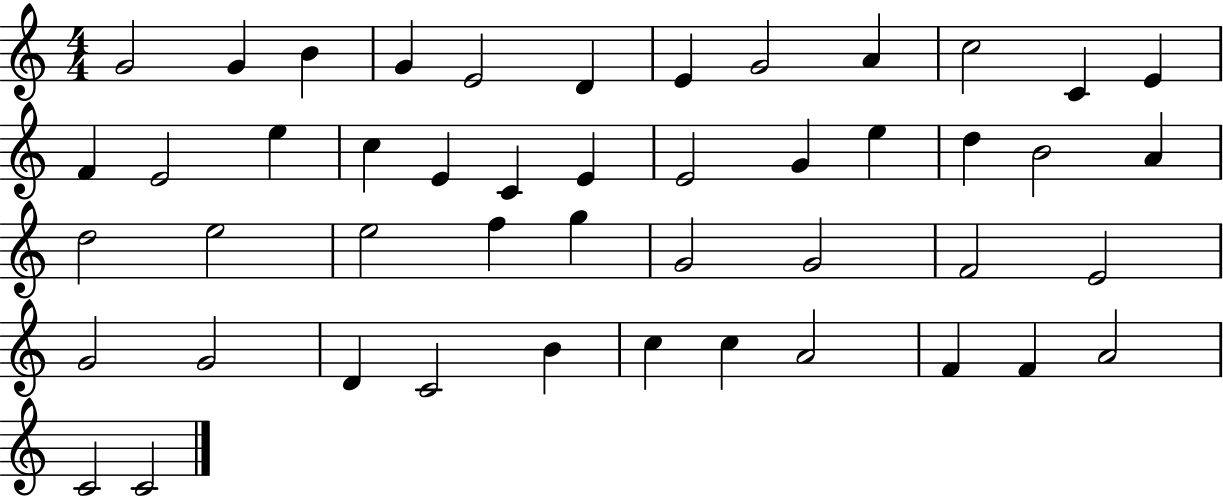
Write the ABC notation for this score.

X:1
T:
M:4/4
L:1/8
K:C
G4 G2 B2 | G2 E4 D2 | E2 G4 A2 | c4 C2 E2 |
F2 E4 e2 | c2 E2 C2 E2 | E4 G2 e2 | d2 B4 A2 |
d4 e4 | e4 f2 g2 | G4 G4 | F4 E4 |
G4 G4 | D2 C4 B2 | c2 c2 A4 | F2 F2 A4 |
C4 C4 |]